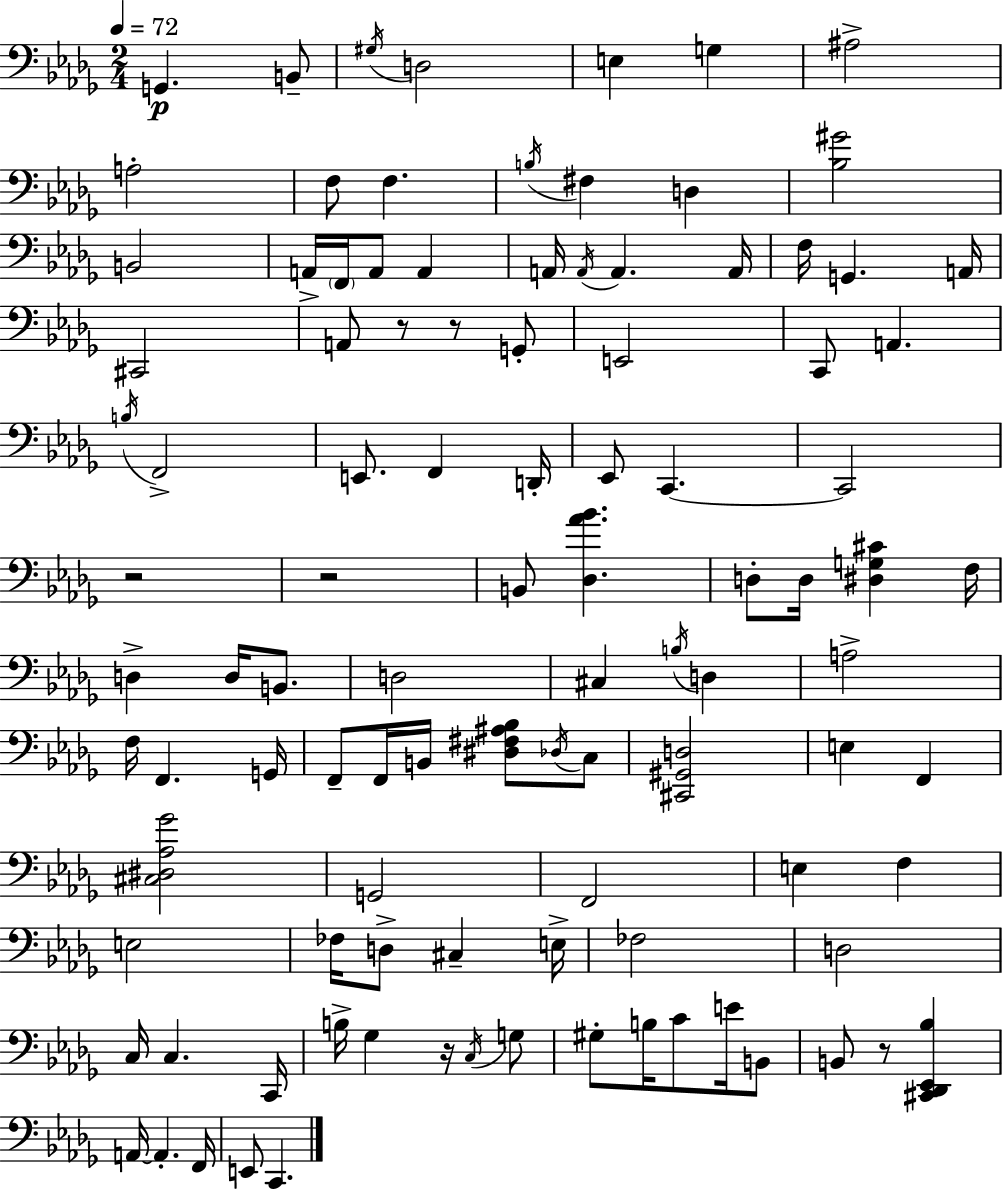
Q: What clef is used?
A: bass